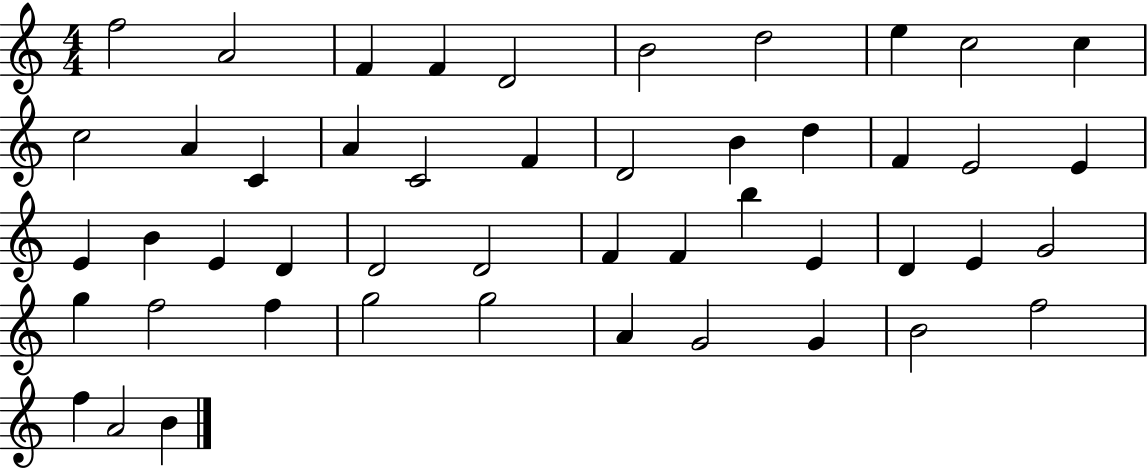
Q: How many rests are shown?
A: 0